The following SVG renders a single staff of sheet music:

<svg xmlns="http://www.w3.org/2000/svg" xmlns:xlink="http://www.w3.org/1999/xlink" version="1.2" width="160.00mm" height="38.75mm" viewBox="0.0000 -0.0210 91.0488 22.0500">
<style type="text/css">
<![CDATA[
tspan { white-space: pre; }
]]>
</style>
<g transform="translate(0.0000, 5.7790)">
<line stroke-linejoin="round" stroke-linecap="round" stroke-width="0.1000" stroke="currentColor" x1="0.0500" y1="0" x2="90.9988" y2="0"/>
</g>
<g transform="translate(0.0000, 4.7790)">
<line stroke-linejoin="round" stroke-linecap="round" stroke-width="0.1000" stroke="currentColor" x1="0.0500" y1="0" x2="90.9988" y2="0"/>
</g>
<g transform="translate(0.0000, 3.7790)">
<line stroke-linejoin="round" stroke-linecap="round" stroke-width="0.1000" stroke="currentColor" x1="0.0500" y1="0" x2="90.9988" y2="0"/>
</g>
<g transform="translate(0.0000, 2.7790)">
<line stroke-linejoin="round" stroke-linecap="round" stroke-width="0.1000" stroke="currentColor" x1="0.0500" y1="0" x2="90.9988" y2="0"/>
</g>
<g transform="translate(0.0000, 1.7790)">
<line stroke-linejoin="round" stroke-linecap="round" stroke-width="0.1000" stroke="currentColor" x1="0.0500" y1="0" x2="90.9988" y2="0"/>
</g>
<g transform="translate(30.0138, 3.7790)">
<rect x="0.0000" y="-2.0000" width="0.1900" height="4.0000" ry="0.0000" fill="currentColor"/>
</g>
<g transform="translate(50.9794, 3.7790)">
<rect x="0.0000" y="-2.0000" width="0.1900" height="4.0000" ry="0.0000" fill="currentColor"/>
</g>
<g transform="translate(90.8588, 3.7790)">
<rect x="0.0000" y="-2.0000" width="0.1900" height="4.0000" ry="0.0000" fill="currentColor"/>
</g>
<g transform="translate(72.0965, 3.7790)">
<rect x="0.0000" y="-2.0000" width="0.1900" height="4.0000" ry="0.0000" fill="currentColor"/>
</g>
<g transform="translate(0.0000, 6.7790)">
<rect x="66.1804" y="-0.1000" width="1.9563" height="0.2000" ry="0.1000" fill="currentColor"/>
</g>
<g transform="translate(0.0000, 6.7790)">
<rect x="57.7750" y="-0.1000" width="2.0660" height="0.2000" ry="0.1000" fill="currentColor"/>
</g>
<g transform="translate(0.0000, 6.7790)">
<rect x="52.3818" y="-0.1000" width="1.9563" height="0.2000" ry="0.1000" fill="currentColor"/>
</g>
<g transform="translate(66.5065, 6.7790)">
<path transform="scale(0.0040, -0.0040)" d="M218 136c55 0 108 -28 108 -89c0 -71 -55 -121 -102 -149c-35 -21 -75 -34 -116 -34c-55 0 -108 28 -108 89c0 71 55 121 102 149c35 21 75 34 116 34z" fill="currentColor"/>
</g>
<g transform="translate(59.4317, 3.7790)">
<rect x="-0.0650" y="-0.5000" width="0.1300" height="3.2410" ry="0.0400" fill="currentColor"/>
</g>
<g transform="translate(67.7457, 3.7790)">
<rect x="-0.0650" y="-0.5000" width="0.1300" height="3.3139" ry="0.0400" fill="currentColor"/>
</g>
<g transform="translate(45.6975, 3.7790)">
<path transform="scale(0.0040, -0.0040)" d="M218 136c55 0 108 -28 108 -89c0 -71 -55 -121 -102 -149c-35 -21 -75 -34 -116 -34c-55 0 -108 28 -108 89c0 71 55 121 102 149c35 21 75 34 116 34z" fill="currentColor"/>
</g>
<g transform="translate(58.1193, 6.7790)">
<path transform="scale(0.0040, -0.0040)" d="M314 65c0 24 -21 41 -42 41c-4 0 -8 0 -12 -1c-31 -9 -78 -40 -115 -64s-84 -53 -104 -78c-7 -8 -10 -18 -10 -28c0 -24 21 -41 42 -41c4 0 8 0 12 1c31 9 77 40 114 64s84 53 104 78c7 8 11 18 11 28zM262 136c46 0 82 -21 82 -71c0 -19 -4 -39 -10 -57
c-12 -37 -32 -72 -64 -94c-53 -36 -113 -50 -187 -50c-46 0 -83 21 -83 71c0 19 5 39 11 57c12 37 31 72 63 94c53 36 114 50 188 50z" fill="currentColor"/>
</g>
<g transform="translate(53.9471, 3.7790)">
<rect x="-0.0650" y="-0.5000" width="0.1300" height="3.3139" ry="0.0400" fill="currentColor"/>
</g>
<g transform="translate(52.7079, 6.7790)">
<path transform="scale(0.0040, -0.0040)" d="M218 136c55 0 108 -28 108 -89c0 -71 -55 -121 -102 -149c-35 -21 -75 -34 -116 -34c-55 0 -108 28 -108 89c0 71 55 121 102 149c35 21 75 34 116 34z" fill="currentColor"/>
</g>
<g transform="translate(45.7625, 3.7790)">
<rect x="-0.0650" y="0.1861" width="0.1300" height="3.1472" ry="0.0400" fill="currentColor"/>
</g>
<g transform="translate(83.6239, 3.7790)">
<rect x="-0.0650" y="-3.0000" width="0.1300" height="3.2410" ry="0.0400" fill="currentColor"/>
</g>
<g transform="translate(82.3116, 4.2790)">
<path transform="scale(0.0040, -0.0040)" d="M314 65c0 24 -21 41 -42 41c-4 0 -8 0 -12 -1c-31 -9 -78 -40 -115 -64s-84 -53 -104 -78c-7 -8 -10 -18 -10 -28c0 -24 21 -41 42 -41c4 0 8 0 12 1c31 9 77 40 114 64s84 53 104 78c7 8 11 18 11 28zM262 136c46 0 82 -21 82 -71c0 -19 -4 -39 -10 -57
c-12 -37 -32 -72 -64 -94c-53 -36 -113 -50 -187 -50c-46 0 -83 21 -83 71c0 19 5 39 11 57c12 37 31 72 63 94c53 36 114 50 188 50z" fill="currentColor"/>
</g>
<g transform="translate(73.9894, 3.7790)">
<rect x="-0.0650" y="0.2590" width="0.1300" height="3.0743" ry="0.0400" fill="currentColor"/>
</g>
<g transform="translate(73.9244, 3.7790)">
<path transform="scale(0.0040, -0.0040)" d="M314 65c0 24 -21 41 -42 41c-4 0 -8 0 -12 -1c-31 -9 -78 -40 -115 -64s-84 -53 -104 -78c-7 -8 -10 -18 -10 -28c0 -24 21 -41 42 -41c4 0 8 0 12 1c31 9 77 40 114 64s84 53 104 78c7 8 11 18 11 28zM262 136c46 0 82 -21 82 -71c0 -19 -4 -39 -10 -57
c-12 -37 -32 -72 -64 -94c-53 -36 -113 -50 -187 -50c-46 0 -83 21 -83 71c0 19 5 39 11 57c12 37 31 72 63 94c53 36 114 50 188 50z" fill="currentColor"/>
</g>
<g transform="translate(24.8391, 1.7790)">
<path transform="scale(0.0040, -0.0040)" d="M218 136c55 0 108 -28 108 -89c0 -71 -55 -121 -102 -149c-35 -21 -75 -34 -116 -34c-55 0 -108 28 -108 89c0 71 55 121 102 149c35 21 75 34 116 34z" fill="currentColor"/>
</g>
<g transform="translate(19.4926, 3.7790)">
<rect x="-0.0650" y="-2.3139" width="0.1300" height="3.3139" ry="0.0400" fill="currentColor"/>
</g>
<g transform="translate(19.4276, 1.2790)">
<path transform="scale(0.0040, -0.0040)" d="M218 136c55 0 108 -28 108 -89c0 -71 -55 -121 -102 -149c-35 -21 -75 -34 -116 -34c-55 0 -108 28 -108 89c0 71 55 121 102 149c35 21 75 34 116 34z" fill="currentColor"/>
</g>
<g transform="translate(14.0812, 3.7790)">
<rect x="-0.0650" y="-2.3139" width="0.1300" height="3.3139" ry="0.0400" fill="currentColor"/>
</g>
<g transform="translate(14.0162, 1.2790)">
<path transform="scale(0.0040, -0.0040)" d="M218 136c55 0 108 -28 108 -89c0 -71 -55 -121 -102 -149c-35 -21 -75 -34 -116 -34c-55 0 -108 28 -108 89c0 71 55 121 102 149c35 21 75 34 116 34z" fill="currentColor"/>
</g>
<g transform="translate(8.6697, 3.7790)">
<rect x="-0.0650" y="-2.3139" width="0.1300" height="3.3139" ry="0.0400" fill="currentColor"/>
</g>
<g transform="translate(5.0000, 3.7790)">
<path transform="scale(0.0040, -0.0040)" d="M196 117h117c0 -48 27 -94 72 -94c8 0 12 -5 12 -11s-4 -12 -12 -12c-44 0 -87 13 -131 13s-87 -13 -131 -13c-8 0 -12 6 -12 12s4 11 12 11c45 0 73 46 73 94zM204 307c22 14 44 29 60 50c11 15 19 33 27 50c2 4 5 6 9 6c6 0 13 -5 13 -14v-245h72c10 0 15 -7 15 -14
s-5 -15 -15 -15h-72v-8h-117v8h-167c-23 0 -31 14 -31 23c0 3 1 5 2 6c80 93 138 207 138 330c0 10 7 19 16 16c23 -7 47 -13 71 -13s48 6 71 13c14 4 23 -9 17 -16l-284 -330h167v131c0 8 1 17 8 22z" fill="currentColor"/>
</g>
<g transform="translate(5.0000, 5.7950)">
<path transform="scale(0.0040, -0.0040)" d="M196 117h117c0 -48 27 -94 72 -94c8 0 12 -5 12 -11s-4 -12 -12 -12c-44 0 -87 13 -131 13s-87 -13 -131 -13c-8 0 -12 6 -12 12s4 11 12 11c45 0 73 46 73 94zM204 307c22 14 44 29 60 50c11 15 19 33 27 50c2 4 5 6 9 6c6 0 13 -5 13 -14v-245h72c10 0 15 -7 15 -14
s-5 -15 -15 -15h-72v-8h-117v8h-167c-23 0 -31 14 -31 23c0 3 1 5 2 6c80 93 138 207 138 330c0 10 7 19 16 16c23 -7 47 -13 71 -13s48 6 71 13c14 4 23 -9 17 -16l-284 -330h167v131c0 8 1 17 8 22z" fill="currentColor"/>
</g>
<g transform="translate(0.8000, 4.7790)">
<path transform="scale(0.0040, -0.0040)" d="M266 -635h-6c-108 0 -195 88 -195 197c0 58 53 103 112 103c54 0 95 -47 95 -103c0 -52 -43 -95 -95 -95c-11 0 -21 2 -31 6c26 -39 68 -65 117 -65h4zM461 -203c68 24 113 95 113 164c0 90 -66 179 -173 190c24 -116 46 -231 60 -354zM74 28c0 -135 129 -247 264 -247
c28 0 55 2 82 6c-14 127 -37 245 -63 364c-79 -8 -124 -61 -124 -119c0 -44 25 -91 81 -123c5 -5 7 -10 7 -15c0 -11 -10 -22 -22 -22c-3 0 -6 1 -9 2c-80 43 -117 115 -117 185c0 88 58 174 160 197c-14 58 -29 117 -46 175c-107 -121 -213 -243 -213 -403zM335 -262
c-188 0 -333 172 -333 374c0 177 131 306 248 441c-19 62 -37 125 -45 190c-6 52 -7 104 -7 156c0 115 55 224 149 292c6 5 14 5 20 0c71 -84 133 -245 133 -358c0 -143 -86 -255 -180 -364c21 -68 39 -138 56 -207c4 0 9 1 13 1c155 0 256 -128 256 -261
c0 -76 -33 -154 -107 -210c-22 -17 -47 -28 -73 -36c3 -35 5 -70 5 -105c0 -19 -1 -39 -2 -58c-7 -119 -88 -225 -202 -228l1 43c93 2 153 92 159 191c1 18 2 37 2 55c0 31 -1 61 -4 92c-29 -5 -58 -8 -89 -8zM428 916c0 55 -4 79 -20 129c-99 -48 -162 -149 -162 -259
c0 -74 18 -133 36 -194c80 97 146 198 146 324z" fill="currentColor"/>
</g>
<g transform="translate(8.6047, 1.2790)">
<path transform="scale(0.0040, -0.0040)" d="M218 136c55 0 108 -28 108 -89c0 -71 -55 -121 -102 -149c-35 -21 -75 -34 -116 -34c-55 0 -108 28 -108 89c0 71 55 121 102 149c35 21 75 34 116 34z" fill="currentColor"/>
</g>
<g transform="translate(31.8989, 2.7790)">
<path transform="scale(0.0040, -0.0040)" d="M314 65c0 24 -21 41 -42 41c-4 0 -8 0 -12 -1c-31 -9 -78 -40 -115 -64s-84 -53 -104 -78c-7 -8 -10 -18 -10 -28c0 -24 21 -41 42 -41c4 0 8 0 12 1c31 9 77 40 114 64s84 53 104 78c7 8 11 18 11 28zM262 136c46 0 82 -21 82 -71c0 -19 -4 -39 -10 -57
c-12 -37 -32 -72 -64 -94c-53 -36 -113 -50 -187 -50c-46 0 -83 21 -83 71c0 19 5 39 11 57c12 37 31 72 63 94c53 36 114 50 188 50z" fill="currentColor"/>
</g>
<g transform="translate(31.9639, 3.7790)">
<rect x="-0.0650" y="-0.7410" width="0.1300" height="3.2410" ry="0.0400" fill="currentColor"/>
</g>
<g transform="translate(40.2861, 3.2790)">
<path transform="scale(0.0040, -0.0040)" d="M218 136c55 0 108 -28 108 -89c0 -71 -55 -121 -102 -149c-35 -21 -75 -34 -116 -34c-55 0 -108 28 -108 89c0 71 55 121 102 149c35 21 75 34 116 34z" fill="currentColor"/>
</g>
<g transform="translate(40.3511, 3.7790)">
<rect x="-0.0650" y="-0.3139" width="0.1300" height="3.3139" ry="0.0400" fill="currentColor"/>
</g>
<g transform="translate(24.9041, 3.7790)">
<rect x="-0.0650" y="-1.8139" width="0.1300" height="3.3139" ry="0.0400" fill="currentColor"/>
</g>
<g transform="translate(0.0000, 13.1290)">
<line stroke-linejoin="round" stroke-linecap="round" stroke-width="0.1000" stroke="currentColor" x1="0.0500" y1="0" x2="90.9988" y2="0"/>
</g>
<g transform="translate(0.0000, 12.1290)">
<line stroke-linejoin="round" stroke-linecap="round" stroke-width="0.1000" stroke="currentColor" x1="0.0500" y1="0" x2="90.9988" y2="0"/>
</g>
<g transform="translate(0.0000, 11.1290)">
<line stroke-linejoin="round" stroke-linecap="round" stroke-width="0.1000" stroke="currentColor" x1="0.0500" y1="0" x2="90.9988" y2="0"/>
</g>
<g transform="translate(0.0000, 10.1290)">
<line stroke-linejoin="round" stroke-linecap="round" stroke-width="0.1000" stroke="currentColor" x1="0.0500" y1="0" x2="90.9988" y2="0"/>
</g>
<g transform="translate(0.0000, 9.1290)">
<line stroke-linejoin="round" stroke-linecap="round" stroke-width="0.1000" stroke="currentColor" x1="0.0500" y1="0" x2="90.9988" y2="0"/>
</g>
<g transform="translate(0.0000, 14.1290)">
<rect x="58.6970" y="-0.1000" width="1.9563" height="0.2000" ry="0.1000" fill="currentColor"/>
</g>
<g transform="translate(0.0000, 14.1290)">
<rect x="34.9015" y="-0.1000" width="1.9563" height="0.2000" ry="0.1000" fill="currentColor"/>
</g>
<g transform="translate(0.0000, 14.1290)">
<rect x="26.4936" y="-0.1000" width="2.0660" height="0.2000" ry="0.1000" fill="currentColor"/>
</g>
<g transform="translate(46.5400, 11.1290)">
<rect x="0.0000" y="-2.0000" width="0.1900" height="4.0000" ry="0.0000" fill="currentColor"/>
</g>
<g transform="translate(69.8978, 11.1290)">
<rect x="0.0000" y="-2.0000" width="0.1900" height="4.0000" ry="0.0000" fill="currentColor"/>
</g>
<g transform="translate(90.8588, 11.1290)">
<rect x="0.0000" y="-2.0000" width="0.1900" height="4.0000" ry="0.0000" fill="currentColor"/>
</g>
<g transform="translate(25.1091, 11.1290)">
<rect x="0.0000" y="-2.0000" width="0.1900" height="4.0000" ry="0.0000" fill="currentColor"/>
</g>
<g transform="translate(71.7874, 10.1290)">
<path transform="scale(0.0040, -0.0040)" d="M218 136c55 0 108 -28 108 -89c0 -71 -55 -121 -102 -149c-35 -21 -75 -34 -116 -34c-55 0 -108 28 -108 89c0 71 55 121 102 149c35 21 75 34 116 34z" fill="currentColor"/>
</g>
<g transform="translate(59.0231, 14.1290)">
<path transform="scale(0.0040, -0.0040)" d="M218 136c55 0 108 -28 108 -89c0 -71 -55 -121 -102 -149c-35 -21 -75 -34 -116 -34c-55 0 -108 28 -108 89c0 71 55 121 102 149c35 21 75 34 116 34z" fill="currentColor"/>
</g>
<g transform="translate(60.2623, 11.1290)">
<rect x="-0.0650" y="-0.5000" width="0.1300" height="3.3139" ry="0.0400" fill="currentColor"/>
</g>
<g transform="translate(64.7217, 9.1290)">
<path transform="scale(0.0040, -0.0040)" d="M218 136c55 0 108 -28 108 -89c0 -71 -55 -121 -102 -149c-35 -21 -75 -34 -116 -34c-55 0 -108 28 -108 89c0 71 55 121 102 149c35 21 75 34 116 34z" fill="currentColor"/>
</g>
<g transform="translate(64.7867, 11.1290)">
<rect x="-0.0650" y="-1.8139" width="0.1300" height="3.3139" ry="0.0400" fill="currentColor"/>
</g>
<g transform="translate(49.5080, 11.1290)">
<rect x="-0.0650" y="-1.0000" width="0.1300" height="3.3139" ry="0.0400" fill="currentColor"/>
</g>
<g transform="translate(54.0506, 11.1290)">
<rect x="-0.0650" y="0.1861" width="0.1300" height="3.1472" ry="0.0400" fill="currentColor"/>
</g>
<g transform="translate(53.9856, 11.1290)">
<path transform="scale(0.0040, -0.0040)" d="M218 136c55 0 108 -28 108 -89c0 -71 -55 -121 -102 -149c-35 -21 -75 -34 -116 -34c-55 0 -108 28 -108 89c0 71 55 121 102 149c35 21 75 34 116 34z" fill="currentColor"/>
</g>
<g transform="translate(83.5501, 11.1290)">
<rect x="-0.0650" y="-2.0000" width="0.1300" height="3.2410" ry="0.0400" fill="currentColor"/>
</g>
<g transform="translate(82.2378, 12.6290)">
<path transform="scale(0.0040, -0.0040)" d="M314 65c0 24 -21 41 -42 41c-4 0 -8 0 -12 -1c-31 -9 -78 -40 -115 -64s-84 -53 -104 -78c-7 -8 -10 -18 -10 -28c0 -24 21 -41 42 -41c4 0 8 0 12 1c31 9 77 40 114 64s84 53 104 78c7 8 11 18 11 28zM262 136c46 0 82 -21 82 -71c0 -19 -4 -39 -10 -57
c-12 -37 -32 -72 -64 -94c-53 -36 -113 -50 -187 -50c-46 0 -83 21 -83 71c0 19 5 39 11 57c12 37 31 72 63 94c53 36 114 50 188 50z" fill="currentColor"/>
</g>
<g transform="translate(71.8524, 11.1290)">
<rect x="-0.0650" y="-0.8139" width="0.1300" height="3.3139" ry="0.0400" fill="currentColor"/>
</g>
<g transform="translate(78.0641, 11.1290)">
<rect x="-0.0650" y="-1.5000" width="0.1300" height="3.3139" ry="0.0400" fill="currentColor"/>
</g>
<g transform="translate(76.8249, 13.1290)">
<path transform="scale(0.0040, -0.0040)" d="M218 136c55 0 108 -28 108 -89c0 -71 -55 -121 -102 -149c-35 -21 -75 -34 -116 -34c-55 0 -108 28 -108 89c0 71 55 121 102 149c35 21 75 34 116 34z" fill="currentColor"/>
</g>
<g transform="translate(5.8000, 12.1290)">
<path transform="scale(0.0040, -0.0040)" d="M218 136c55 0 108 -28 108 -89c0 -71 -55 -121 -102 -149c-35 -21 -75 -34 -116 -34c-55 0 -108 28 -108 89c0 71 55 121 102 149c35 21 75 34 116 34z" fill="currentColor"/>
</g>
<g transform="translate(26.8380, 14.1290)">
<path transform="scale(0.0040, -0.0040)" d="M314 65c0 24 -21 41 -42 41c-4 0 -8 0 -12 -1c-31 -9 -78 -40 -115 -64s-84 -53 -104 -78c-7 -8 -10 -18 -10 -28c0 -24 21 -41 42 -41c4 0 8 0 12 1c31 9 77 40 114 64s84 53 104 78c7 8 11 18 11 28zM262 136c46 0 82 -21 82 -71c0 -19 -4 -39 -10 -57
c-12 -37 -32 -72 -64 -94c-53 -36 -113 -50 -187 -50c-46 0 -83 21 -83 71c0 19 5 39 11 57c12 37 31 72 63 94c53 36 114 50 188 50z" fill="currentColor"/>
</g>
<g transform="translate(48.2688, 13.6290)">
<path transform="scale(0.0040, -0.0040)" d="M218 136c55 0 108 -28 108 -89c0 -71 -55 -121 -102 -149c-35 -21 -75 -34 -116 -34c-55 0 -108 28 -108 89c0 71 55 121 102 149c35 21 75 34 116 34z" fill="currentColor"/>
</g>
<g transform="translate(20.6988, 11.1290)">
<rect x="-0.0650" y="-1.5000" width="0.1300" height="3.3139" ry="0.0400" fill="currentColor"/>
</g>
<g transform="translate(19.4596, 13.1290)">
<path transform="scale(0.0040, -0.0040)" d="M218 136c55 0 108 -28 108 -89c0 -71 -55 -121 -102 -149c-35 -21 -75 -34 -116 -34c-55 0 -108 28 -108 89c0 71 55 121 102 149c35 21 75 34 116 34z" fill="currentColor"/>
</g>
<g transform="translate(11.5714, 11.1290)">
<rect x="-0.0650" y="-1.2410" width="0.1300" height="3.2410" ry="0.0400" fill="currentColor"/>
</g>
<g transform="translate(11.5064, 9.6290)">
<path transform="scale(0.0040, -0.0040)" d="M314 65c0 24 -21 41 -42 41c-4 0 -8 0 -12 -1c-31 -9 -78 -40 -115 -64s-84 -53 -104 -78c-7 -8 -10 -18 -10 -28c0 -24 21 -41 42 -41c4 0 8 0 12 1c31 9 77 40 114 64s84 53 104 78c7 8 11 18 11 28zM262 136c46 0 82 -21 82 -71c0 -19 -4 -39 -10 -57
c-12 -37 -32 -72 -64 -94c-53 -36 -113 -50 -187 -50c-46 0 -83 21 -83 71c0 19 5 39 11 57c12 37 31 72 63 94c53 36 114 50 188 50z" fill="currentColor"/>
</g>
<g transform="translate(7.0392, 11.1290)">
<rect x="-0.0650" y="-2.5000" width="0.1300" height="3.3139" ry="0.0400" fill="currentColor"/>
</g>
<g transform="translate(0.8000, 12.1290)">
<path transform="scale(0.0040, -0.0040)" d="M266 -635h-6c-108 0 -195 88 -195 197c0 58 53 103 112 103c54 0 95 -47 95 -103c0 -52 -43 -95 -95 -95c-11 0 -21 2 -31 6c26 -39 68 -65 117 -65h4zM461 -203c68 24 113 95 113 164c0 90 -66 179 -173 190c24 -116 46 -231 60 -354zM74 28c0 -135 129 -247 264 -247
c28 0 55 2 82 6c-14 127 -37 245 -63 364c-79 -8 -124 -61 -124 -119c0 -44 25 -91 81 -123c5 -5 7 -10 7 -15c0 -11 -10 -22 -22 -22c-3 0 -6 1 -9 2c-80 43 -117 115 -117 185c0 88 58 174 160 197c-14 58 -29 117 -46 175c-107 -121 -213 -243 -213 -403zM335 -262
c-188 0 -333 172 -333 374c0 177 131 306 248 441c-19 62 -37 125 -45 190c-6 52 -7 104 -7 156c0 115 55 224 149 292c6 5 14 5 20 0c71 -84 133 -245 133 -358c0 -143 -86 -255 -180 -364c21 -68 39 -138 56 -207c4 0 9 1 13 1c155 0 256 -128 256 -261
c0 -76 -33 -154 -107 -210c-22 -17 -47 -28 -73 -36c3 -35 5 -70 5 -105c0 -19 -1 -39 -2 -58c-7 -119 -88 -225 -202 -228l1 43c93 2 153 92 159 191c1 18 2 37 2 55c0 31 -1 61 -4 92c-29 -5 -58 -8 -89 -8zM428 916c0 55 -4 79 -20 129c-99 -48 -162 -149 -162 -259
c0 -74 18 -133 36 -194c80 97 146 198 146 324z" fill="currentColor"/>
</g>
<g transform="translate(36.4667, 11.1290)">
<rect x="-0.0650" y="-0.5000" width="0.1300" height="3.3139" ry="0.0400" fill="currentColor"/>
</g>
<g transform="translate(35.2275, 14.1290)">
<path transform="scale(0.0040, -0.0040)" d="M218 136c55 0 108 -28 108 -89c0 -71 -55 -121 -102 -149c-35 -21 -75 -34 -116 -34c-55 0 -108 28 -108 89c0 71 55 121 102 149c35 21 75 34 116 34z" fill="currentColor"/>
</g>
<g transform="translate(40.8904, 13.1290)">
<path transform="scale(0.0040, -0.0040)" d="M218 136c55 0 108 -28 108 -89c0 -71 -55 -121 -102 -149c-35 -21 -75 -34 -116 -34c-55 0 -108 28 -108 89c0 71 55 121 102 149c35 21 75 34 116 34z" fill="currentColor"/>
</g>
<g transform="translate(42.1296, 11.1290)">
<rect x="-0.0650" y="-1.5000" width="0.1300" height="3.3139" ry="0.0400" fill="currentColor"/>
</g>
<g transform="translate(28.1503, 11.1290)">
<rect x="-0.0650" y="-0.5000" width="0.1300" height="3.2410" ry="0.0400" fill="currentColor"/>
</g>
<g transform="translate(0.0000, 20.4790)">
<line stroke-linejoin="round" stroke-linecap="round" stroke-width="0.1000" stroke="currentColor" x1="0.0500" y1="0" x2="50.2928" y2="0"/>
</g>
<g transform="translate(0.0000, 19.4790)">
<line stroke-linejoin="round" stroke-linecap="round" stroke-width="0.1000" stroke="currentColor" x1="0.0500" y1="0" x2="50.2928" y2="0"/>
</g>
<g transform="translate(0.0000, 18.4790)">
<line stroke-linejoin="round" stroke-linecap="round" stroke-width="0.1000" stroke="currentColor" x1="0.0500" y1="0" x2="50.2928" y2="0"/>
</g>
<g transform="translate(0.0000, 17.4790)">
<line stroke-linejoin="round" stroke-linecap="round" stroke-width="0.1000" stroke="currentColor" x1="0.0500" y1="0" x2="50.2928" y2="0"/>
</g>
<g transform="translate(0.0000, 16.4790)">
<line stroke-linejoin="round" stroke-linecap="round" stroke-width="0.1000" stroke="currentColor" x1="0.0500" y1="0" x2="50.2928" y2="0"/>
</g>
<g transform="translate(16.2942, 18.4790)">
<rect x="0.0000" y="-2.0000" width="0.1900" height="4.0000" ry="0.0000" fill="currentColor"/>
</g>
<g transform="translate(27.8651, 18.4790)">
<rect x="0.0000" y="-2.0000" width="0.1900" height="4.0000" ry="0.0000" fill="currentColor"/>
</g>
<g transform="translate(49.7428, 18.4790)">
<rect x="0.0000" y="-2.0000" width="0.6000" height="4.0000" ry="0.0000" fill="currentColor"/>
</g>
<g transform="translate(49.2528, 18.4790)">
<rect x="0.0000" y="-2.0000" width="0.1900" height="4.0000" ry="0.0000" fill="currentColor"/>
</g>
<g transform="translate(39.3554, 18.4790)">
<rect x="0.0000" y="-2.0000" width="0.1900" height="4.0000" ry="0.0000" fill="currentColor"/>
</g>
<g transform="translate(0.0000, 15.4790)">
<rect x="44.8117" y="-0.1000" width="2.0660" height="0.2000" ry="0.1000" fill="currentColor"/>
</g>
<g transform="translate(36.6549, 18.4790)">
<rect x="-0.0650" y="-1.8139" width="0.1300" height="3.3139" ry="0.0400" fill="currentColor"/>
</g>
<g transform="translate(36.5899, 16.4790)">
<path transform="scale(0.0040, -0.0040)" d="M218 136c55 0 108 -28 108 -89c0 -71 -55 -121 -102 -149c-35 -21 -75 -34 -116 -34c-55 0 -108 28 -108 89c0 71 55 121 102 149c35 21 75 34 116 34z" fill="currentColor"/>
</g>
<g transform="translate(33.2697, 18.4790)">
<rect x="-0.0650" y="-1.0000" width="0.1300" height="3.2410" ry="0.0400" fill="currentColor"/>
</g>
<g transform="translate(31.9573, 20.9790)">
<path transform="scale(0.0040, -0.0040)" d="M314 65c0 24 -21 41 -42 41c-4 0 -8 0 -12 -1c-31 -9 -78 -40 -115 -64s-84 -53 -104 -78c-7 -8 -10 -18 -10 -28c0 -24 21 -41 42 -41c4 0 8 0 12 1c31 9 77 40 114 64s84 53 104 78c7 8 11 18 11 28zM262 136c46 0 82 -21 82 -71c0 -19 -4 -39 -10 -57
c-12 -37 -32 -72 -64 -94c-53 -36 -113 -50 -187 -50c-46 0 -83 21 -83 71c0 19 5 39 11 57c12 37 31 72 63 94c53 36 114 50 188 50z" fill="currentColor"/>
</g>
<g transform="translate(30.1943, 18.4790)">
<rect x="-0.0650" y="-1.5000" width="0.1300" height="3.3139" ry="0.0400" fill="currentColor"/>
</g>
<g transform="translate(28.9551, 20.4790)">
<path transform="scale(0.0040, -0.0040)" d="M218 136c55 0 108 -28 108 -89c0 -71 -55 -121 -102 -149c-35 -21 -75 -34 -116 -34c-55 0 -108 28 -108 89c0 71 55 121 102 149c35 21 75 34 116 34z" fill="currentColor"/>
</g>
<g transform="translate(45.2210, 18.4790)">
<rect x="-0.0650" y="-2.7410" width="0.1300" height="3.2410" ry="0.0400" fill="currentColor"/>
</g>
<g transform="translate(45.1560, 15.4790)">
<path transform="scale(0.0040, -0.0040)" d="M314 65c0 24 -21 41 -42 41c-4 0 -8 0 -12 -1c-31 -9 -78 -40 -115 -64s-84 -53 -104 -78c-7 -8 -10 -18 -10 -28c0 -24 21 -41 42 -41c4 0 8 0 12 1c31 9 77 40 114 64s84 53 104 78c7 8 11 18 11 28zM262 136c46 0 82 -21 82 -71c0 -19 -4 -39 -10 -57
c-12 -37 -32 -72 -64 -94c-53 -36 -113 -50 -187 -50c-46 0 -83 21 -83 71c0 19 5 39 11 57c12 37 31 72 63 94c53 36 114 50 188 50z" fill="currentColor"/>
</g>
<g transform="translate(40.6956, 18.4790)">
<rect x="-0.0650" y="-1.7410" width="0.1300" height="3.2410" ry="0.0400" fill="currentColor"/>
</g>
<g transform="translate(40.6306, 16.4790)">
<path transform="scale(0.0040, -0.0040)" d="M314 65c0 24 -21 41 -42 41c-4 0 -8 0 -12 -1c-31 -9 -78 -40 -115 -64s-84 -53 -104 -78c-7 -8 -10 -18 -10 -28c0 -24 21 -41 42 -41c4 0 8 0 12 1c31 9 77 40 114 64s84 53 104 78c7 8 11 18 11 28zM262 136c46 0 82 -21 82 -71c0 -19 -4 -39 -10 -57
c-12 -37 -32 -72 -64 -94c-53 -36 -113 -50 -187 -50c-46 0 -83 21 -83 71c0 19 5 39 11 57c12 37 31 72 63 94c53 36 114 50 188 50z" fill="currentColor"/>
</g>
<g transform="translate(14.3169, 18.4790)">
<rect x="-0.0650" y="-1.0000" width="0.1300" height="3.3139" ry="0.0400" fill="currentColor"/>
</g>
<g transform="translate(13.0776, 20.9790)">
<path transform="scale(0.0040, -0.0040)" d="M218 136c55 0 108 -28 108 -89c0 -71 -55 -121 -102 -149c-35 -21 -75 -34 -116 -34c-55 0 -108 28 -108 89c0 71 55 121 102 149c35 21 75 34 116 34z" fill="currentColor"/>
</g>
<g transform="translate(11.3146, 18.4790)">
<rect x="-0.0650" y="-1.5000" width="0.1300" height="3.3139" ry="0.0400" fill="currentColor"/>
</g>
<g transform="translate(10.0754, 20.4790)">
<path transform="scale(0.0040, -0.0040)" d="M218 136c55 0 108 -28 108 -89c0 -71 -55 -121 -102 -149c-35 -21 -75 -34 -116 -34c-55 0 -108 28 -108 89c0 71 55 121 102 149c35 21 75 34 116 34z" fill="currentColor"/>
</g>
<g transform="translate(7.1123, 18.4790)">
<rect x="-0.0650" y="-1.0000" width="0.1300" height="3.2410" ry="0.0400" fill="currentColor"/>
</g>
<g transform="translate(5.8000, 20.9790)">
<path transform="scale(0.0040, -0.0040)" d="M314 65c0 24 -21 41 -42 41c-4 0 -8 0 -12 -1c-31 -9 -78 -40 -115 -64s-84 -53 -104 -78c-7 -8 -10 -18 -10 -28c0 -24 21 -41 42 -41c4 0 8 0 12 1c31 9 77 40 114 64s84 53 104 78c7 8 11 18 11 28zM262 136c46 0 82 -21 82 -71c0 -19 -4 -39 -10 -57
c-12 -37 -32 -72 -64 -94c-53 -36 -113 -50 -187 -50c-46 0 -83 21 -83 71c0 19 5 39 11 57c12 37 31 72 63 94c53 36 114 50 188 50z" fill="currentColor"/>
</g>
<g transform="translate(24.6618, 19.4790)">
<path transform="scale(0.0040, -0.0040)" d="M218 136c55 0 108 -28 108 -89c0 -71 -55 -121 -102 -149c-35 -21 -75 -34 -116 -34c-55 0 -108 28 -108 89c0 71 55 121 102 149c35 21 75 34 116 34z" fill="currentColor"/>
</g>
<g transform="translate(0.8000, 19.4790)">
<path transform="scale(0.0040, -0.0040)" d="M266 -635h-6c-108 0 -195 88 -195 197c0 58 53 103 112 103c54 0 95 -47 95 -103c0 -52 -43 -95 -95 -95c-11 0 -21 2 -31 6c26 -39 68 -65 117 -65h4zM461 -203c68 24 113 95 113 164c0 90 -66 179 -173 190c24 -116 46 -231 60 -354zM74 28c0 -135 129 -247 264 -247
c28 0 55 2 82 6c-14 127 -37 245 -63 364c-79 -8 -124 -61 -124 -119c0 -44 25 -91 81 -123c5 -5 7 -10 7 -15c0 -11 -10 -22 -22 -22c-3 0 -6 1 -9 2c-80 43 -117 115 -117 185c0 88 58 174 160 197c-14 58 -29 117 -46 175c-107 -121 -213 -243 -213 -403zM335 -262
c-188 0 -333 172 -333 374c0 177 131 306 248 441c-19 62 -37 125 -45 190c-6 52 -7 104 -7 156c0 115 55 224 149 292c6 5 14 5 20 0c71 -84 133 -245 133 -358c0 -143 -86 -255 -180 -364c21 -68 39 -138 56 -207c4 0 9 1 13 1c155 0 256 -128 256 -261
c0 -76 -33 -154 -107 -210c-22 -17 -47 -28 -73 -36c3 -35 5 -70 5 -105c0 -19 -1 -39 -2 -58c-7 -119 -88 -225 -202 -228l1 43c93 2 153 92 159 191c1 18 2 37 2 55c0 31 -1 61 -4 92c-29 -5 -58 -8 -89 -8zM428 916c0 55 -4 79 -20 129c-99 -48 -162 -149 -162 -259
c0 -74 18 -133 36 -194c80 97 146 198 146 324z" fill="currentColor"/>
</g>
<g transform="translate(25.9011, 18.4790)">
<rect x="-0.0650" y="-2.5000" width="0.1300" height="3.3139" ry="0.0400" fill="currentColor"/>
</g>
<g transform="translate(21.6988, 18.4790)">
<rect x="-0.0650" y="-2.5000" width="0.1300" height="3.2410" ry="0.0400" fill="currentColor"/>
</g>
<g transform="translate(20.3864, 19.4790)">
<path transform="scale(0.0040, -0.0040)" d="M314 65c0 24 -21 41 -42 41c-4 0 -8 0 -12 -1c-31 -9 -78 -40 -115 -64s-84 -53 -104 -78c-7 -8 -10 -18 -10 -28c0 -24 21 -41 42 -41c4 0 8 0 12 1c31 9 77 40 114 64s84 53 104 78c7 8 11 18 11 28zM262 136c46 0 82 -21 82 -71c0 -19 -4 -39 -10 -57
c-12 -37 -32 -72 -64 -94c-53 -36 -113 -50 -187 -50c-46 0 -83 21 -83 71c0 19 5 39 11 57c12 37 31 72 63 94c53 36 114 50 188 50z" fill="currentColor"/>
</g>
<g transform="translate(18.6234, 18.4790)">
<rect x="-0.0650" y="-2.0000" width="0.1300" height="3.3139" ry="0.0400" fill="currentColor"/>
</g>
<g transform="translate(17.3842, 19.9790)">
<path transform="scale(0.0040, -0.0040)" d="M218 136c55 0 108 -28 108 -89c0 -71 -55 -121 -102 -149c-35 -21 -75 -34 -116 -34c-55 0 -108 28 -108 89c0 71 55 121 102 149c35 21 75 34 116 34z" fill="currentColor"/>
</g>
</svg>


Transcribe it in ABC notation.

X:1
T:
M:4/4
L:1/8
K:C
g2 g2 g2 f2 | d4 c2 B2 | C2 C4 C2 | B4 A4 |
G2 e4 E2 | C4 C2 E2 | D2 B2 C2 f2 | d2 E2 F4 |
D4 E2 D2 | F2 G4 G2 | E2 D4 f2 | f4 a4 |]